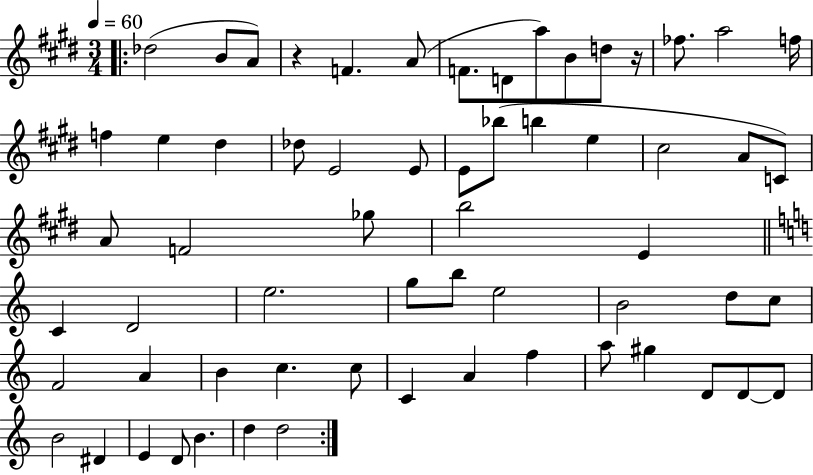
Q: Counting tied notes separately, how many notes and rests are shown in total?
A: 62